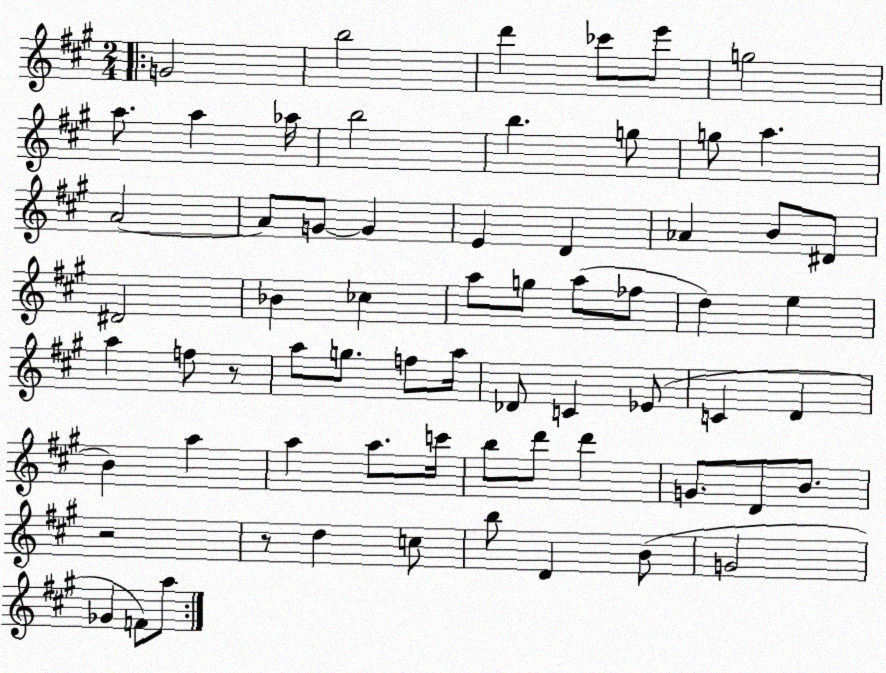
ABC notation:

X:1
T:
M:2/4
L:1/8
K:A
|: =G4 | b4 | d'2 _c' e' | =g4 |
a3/2 a2 _a/2 | b4 | b3 =g | =g a3 |
A4- | A =G- =G2 | E2 D2 | _A2 B ^D |
^D4 | _B2 _c2 | a =g (a _f | d2) e2 |
a2 =f z | a =g3/2 =f a/2 | _D =C2 (_E | =C2 D2 |
B2) a2 | a2 a3/2 =c'/2 | b d' d'2 | =G3/2 D B3/2 |
z4 | z d2 =c | b D2 (B | =G4 |
_G2 =F) a :|